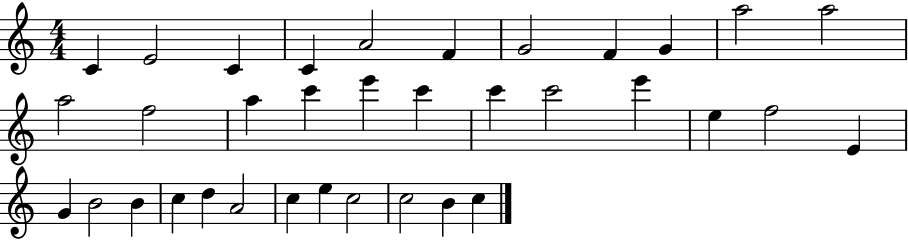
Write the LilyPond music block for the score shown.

{
  \clef treble
  \numericTimeSignature
  \time 4/4
  \key c \major
  c'4 e'2 c'4 | c'4 a'2 f'4 | g'2 f'4 g'4 | a''2 a''2 | \break a''2 f''2 | a''4 c'''4 e'''4 c'''4 | c'''4 c'''2 e'''4 | e''4 f''2 e'4 | \break g'4 b'2 b'4 | c''4 d''4 a'2 | c''4 e''4 c''2 | c''2 b'4 c''4 | \break \bar "|."
}